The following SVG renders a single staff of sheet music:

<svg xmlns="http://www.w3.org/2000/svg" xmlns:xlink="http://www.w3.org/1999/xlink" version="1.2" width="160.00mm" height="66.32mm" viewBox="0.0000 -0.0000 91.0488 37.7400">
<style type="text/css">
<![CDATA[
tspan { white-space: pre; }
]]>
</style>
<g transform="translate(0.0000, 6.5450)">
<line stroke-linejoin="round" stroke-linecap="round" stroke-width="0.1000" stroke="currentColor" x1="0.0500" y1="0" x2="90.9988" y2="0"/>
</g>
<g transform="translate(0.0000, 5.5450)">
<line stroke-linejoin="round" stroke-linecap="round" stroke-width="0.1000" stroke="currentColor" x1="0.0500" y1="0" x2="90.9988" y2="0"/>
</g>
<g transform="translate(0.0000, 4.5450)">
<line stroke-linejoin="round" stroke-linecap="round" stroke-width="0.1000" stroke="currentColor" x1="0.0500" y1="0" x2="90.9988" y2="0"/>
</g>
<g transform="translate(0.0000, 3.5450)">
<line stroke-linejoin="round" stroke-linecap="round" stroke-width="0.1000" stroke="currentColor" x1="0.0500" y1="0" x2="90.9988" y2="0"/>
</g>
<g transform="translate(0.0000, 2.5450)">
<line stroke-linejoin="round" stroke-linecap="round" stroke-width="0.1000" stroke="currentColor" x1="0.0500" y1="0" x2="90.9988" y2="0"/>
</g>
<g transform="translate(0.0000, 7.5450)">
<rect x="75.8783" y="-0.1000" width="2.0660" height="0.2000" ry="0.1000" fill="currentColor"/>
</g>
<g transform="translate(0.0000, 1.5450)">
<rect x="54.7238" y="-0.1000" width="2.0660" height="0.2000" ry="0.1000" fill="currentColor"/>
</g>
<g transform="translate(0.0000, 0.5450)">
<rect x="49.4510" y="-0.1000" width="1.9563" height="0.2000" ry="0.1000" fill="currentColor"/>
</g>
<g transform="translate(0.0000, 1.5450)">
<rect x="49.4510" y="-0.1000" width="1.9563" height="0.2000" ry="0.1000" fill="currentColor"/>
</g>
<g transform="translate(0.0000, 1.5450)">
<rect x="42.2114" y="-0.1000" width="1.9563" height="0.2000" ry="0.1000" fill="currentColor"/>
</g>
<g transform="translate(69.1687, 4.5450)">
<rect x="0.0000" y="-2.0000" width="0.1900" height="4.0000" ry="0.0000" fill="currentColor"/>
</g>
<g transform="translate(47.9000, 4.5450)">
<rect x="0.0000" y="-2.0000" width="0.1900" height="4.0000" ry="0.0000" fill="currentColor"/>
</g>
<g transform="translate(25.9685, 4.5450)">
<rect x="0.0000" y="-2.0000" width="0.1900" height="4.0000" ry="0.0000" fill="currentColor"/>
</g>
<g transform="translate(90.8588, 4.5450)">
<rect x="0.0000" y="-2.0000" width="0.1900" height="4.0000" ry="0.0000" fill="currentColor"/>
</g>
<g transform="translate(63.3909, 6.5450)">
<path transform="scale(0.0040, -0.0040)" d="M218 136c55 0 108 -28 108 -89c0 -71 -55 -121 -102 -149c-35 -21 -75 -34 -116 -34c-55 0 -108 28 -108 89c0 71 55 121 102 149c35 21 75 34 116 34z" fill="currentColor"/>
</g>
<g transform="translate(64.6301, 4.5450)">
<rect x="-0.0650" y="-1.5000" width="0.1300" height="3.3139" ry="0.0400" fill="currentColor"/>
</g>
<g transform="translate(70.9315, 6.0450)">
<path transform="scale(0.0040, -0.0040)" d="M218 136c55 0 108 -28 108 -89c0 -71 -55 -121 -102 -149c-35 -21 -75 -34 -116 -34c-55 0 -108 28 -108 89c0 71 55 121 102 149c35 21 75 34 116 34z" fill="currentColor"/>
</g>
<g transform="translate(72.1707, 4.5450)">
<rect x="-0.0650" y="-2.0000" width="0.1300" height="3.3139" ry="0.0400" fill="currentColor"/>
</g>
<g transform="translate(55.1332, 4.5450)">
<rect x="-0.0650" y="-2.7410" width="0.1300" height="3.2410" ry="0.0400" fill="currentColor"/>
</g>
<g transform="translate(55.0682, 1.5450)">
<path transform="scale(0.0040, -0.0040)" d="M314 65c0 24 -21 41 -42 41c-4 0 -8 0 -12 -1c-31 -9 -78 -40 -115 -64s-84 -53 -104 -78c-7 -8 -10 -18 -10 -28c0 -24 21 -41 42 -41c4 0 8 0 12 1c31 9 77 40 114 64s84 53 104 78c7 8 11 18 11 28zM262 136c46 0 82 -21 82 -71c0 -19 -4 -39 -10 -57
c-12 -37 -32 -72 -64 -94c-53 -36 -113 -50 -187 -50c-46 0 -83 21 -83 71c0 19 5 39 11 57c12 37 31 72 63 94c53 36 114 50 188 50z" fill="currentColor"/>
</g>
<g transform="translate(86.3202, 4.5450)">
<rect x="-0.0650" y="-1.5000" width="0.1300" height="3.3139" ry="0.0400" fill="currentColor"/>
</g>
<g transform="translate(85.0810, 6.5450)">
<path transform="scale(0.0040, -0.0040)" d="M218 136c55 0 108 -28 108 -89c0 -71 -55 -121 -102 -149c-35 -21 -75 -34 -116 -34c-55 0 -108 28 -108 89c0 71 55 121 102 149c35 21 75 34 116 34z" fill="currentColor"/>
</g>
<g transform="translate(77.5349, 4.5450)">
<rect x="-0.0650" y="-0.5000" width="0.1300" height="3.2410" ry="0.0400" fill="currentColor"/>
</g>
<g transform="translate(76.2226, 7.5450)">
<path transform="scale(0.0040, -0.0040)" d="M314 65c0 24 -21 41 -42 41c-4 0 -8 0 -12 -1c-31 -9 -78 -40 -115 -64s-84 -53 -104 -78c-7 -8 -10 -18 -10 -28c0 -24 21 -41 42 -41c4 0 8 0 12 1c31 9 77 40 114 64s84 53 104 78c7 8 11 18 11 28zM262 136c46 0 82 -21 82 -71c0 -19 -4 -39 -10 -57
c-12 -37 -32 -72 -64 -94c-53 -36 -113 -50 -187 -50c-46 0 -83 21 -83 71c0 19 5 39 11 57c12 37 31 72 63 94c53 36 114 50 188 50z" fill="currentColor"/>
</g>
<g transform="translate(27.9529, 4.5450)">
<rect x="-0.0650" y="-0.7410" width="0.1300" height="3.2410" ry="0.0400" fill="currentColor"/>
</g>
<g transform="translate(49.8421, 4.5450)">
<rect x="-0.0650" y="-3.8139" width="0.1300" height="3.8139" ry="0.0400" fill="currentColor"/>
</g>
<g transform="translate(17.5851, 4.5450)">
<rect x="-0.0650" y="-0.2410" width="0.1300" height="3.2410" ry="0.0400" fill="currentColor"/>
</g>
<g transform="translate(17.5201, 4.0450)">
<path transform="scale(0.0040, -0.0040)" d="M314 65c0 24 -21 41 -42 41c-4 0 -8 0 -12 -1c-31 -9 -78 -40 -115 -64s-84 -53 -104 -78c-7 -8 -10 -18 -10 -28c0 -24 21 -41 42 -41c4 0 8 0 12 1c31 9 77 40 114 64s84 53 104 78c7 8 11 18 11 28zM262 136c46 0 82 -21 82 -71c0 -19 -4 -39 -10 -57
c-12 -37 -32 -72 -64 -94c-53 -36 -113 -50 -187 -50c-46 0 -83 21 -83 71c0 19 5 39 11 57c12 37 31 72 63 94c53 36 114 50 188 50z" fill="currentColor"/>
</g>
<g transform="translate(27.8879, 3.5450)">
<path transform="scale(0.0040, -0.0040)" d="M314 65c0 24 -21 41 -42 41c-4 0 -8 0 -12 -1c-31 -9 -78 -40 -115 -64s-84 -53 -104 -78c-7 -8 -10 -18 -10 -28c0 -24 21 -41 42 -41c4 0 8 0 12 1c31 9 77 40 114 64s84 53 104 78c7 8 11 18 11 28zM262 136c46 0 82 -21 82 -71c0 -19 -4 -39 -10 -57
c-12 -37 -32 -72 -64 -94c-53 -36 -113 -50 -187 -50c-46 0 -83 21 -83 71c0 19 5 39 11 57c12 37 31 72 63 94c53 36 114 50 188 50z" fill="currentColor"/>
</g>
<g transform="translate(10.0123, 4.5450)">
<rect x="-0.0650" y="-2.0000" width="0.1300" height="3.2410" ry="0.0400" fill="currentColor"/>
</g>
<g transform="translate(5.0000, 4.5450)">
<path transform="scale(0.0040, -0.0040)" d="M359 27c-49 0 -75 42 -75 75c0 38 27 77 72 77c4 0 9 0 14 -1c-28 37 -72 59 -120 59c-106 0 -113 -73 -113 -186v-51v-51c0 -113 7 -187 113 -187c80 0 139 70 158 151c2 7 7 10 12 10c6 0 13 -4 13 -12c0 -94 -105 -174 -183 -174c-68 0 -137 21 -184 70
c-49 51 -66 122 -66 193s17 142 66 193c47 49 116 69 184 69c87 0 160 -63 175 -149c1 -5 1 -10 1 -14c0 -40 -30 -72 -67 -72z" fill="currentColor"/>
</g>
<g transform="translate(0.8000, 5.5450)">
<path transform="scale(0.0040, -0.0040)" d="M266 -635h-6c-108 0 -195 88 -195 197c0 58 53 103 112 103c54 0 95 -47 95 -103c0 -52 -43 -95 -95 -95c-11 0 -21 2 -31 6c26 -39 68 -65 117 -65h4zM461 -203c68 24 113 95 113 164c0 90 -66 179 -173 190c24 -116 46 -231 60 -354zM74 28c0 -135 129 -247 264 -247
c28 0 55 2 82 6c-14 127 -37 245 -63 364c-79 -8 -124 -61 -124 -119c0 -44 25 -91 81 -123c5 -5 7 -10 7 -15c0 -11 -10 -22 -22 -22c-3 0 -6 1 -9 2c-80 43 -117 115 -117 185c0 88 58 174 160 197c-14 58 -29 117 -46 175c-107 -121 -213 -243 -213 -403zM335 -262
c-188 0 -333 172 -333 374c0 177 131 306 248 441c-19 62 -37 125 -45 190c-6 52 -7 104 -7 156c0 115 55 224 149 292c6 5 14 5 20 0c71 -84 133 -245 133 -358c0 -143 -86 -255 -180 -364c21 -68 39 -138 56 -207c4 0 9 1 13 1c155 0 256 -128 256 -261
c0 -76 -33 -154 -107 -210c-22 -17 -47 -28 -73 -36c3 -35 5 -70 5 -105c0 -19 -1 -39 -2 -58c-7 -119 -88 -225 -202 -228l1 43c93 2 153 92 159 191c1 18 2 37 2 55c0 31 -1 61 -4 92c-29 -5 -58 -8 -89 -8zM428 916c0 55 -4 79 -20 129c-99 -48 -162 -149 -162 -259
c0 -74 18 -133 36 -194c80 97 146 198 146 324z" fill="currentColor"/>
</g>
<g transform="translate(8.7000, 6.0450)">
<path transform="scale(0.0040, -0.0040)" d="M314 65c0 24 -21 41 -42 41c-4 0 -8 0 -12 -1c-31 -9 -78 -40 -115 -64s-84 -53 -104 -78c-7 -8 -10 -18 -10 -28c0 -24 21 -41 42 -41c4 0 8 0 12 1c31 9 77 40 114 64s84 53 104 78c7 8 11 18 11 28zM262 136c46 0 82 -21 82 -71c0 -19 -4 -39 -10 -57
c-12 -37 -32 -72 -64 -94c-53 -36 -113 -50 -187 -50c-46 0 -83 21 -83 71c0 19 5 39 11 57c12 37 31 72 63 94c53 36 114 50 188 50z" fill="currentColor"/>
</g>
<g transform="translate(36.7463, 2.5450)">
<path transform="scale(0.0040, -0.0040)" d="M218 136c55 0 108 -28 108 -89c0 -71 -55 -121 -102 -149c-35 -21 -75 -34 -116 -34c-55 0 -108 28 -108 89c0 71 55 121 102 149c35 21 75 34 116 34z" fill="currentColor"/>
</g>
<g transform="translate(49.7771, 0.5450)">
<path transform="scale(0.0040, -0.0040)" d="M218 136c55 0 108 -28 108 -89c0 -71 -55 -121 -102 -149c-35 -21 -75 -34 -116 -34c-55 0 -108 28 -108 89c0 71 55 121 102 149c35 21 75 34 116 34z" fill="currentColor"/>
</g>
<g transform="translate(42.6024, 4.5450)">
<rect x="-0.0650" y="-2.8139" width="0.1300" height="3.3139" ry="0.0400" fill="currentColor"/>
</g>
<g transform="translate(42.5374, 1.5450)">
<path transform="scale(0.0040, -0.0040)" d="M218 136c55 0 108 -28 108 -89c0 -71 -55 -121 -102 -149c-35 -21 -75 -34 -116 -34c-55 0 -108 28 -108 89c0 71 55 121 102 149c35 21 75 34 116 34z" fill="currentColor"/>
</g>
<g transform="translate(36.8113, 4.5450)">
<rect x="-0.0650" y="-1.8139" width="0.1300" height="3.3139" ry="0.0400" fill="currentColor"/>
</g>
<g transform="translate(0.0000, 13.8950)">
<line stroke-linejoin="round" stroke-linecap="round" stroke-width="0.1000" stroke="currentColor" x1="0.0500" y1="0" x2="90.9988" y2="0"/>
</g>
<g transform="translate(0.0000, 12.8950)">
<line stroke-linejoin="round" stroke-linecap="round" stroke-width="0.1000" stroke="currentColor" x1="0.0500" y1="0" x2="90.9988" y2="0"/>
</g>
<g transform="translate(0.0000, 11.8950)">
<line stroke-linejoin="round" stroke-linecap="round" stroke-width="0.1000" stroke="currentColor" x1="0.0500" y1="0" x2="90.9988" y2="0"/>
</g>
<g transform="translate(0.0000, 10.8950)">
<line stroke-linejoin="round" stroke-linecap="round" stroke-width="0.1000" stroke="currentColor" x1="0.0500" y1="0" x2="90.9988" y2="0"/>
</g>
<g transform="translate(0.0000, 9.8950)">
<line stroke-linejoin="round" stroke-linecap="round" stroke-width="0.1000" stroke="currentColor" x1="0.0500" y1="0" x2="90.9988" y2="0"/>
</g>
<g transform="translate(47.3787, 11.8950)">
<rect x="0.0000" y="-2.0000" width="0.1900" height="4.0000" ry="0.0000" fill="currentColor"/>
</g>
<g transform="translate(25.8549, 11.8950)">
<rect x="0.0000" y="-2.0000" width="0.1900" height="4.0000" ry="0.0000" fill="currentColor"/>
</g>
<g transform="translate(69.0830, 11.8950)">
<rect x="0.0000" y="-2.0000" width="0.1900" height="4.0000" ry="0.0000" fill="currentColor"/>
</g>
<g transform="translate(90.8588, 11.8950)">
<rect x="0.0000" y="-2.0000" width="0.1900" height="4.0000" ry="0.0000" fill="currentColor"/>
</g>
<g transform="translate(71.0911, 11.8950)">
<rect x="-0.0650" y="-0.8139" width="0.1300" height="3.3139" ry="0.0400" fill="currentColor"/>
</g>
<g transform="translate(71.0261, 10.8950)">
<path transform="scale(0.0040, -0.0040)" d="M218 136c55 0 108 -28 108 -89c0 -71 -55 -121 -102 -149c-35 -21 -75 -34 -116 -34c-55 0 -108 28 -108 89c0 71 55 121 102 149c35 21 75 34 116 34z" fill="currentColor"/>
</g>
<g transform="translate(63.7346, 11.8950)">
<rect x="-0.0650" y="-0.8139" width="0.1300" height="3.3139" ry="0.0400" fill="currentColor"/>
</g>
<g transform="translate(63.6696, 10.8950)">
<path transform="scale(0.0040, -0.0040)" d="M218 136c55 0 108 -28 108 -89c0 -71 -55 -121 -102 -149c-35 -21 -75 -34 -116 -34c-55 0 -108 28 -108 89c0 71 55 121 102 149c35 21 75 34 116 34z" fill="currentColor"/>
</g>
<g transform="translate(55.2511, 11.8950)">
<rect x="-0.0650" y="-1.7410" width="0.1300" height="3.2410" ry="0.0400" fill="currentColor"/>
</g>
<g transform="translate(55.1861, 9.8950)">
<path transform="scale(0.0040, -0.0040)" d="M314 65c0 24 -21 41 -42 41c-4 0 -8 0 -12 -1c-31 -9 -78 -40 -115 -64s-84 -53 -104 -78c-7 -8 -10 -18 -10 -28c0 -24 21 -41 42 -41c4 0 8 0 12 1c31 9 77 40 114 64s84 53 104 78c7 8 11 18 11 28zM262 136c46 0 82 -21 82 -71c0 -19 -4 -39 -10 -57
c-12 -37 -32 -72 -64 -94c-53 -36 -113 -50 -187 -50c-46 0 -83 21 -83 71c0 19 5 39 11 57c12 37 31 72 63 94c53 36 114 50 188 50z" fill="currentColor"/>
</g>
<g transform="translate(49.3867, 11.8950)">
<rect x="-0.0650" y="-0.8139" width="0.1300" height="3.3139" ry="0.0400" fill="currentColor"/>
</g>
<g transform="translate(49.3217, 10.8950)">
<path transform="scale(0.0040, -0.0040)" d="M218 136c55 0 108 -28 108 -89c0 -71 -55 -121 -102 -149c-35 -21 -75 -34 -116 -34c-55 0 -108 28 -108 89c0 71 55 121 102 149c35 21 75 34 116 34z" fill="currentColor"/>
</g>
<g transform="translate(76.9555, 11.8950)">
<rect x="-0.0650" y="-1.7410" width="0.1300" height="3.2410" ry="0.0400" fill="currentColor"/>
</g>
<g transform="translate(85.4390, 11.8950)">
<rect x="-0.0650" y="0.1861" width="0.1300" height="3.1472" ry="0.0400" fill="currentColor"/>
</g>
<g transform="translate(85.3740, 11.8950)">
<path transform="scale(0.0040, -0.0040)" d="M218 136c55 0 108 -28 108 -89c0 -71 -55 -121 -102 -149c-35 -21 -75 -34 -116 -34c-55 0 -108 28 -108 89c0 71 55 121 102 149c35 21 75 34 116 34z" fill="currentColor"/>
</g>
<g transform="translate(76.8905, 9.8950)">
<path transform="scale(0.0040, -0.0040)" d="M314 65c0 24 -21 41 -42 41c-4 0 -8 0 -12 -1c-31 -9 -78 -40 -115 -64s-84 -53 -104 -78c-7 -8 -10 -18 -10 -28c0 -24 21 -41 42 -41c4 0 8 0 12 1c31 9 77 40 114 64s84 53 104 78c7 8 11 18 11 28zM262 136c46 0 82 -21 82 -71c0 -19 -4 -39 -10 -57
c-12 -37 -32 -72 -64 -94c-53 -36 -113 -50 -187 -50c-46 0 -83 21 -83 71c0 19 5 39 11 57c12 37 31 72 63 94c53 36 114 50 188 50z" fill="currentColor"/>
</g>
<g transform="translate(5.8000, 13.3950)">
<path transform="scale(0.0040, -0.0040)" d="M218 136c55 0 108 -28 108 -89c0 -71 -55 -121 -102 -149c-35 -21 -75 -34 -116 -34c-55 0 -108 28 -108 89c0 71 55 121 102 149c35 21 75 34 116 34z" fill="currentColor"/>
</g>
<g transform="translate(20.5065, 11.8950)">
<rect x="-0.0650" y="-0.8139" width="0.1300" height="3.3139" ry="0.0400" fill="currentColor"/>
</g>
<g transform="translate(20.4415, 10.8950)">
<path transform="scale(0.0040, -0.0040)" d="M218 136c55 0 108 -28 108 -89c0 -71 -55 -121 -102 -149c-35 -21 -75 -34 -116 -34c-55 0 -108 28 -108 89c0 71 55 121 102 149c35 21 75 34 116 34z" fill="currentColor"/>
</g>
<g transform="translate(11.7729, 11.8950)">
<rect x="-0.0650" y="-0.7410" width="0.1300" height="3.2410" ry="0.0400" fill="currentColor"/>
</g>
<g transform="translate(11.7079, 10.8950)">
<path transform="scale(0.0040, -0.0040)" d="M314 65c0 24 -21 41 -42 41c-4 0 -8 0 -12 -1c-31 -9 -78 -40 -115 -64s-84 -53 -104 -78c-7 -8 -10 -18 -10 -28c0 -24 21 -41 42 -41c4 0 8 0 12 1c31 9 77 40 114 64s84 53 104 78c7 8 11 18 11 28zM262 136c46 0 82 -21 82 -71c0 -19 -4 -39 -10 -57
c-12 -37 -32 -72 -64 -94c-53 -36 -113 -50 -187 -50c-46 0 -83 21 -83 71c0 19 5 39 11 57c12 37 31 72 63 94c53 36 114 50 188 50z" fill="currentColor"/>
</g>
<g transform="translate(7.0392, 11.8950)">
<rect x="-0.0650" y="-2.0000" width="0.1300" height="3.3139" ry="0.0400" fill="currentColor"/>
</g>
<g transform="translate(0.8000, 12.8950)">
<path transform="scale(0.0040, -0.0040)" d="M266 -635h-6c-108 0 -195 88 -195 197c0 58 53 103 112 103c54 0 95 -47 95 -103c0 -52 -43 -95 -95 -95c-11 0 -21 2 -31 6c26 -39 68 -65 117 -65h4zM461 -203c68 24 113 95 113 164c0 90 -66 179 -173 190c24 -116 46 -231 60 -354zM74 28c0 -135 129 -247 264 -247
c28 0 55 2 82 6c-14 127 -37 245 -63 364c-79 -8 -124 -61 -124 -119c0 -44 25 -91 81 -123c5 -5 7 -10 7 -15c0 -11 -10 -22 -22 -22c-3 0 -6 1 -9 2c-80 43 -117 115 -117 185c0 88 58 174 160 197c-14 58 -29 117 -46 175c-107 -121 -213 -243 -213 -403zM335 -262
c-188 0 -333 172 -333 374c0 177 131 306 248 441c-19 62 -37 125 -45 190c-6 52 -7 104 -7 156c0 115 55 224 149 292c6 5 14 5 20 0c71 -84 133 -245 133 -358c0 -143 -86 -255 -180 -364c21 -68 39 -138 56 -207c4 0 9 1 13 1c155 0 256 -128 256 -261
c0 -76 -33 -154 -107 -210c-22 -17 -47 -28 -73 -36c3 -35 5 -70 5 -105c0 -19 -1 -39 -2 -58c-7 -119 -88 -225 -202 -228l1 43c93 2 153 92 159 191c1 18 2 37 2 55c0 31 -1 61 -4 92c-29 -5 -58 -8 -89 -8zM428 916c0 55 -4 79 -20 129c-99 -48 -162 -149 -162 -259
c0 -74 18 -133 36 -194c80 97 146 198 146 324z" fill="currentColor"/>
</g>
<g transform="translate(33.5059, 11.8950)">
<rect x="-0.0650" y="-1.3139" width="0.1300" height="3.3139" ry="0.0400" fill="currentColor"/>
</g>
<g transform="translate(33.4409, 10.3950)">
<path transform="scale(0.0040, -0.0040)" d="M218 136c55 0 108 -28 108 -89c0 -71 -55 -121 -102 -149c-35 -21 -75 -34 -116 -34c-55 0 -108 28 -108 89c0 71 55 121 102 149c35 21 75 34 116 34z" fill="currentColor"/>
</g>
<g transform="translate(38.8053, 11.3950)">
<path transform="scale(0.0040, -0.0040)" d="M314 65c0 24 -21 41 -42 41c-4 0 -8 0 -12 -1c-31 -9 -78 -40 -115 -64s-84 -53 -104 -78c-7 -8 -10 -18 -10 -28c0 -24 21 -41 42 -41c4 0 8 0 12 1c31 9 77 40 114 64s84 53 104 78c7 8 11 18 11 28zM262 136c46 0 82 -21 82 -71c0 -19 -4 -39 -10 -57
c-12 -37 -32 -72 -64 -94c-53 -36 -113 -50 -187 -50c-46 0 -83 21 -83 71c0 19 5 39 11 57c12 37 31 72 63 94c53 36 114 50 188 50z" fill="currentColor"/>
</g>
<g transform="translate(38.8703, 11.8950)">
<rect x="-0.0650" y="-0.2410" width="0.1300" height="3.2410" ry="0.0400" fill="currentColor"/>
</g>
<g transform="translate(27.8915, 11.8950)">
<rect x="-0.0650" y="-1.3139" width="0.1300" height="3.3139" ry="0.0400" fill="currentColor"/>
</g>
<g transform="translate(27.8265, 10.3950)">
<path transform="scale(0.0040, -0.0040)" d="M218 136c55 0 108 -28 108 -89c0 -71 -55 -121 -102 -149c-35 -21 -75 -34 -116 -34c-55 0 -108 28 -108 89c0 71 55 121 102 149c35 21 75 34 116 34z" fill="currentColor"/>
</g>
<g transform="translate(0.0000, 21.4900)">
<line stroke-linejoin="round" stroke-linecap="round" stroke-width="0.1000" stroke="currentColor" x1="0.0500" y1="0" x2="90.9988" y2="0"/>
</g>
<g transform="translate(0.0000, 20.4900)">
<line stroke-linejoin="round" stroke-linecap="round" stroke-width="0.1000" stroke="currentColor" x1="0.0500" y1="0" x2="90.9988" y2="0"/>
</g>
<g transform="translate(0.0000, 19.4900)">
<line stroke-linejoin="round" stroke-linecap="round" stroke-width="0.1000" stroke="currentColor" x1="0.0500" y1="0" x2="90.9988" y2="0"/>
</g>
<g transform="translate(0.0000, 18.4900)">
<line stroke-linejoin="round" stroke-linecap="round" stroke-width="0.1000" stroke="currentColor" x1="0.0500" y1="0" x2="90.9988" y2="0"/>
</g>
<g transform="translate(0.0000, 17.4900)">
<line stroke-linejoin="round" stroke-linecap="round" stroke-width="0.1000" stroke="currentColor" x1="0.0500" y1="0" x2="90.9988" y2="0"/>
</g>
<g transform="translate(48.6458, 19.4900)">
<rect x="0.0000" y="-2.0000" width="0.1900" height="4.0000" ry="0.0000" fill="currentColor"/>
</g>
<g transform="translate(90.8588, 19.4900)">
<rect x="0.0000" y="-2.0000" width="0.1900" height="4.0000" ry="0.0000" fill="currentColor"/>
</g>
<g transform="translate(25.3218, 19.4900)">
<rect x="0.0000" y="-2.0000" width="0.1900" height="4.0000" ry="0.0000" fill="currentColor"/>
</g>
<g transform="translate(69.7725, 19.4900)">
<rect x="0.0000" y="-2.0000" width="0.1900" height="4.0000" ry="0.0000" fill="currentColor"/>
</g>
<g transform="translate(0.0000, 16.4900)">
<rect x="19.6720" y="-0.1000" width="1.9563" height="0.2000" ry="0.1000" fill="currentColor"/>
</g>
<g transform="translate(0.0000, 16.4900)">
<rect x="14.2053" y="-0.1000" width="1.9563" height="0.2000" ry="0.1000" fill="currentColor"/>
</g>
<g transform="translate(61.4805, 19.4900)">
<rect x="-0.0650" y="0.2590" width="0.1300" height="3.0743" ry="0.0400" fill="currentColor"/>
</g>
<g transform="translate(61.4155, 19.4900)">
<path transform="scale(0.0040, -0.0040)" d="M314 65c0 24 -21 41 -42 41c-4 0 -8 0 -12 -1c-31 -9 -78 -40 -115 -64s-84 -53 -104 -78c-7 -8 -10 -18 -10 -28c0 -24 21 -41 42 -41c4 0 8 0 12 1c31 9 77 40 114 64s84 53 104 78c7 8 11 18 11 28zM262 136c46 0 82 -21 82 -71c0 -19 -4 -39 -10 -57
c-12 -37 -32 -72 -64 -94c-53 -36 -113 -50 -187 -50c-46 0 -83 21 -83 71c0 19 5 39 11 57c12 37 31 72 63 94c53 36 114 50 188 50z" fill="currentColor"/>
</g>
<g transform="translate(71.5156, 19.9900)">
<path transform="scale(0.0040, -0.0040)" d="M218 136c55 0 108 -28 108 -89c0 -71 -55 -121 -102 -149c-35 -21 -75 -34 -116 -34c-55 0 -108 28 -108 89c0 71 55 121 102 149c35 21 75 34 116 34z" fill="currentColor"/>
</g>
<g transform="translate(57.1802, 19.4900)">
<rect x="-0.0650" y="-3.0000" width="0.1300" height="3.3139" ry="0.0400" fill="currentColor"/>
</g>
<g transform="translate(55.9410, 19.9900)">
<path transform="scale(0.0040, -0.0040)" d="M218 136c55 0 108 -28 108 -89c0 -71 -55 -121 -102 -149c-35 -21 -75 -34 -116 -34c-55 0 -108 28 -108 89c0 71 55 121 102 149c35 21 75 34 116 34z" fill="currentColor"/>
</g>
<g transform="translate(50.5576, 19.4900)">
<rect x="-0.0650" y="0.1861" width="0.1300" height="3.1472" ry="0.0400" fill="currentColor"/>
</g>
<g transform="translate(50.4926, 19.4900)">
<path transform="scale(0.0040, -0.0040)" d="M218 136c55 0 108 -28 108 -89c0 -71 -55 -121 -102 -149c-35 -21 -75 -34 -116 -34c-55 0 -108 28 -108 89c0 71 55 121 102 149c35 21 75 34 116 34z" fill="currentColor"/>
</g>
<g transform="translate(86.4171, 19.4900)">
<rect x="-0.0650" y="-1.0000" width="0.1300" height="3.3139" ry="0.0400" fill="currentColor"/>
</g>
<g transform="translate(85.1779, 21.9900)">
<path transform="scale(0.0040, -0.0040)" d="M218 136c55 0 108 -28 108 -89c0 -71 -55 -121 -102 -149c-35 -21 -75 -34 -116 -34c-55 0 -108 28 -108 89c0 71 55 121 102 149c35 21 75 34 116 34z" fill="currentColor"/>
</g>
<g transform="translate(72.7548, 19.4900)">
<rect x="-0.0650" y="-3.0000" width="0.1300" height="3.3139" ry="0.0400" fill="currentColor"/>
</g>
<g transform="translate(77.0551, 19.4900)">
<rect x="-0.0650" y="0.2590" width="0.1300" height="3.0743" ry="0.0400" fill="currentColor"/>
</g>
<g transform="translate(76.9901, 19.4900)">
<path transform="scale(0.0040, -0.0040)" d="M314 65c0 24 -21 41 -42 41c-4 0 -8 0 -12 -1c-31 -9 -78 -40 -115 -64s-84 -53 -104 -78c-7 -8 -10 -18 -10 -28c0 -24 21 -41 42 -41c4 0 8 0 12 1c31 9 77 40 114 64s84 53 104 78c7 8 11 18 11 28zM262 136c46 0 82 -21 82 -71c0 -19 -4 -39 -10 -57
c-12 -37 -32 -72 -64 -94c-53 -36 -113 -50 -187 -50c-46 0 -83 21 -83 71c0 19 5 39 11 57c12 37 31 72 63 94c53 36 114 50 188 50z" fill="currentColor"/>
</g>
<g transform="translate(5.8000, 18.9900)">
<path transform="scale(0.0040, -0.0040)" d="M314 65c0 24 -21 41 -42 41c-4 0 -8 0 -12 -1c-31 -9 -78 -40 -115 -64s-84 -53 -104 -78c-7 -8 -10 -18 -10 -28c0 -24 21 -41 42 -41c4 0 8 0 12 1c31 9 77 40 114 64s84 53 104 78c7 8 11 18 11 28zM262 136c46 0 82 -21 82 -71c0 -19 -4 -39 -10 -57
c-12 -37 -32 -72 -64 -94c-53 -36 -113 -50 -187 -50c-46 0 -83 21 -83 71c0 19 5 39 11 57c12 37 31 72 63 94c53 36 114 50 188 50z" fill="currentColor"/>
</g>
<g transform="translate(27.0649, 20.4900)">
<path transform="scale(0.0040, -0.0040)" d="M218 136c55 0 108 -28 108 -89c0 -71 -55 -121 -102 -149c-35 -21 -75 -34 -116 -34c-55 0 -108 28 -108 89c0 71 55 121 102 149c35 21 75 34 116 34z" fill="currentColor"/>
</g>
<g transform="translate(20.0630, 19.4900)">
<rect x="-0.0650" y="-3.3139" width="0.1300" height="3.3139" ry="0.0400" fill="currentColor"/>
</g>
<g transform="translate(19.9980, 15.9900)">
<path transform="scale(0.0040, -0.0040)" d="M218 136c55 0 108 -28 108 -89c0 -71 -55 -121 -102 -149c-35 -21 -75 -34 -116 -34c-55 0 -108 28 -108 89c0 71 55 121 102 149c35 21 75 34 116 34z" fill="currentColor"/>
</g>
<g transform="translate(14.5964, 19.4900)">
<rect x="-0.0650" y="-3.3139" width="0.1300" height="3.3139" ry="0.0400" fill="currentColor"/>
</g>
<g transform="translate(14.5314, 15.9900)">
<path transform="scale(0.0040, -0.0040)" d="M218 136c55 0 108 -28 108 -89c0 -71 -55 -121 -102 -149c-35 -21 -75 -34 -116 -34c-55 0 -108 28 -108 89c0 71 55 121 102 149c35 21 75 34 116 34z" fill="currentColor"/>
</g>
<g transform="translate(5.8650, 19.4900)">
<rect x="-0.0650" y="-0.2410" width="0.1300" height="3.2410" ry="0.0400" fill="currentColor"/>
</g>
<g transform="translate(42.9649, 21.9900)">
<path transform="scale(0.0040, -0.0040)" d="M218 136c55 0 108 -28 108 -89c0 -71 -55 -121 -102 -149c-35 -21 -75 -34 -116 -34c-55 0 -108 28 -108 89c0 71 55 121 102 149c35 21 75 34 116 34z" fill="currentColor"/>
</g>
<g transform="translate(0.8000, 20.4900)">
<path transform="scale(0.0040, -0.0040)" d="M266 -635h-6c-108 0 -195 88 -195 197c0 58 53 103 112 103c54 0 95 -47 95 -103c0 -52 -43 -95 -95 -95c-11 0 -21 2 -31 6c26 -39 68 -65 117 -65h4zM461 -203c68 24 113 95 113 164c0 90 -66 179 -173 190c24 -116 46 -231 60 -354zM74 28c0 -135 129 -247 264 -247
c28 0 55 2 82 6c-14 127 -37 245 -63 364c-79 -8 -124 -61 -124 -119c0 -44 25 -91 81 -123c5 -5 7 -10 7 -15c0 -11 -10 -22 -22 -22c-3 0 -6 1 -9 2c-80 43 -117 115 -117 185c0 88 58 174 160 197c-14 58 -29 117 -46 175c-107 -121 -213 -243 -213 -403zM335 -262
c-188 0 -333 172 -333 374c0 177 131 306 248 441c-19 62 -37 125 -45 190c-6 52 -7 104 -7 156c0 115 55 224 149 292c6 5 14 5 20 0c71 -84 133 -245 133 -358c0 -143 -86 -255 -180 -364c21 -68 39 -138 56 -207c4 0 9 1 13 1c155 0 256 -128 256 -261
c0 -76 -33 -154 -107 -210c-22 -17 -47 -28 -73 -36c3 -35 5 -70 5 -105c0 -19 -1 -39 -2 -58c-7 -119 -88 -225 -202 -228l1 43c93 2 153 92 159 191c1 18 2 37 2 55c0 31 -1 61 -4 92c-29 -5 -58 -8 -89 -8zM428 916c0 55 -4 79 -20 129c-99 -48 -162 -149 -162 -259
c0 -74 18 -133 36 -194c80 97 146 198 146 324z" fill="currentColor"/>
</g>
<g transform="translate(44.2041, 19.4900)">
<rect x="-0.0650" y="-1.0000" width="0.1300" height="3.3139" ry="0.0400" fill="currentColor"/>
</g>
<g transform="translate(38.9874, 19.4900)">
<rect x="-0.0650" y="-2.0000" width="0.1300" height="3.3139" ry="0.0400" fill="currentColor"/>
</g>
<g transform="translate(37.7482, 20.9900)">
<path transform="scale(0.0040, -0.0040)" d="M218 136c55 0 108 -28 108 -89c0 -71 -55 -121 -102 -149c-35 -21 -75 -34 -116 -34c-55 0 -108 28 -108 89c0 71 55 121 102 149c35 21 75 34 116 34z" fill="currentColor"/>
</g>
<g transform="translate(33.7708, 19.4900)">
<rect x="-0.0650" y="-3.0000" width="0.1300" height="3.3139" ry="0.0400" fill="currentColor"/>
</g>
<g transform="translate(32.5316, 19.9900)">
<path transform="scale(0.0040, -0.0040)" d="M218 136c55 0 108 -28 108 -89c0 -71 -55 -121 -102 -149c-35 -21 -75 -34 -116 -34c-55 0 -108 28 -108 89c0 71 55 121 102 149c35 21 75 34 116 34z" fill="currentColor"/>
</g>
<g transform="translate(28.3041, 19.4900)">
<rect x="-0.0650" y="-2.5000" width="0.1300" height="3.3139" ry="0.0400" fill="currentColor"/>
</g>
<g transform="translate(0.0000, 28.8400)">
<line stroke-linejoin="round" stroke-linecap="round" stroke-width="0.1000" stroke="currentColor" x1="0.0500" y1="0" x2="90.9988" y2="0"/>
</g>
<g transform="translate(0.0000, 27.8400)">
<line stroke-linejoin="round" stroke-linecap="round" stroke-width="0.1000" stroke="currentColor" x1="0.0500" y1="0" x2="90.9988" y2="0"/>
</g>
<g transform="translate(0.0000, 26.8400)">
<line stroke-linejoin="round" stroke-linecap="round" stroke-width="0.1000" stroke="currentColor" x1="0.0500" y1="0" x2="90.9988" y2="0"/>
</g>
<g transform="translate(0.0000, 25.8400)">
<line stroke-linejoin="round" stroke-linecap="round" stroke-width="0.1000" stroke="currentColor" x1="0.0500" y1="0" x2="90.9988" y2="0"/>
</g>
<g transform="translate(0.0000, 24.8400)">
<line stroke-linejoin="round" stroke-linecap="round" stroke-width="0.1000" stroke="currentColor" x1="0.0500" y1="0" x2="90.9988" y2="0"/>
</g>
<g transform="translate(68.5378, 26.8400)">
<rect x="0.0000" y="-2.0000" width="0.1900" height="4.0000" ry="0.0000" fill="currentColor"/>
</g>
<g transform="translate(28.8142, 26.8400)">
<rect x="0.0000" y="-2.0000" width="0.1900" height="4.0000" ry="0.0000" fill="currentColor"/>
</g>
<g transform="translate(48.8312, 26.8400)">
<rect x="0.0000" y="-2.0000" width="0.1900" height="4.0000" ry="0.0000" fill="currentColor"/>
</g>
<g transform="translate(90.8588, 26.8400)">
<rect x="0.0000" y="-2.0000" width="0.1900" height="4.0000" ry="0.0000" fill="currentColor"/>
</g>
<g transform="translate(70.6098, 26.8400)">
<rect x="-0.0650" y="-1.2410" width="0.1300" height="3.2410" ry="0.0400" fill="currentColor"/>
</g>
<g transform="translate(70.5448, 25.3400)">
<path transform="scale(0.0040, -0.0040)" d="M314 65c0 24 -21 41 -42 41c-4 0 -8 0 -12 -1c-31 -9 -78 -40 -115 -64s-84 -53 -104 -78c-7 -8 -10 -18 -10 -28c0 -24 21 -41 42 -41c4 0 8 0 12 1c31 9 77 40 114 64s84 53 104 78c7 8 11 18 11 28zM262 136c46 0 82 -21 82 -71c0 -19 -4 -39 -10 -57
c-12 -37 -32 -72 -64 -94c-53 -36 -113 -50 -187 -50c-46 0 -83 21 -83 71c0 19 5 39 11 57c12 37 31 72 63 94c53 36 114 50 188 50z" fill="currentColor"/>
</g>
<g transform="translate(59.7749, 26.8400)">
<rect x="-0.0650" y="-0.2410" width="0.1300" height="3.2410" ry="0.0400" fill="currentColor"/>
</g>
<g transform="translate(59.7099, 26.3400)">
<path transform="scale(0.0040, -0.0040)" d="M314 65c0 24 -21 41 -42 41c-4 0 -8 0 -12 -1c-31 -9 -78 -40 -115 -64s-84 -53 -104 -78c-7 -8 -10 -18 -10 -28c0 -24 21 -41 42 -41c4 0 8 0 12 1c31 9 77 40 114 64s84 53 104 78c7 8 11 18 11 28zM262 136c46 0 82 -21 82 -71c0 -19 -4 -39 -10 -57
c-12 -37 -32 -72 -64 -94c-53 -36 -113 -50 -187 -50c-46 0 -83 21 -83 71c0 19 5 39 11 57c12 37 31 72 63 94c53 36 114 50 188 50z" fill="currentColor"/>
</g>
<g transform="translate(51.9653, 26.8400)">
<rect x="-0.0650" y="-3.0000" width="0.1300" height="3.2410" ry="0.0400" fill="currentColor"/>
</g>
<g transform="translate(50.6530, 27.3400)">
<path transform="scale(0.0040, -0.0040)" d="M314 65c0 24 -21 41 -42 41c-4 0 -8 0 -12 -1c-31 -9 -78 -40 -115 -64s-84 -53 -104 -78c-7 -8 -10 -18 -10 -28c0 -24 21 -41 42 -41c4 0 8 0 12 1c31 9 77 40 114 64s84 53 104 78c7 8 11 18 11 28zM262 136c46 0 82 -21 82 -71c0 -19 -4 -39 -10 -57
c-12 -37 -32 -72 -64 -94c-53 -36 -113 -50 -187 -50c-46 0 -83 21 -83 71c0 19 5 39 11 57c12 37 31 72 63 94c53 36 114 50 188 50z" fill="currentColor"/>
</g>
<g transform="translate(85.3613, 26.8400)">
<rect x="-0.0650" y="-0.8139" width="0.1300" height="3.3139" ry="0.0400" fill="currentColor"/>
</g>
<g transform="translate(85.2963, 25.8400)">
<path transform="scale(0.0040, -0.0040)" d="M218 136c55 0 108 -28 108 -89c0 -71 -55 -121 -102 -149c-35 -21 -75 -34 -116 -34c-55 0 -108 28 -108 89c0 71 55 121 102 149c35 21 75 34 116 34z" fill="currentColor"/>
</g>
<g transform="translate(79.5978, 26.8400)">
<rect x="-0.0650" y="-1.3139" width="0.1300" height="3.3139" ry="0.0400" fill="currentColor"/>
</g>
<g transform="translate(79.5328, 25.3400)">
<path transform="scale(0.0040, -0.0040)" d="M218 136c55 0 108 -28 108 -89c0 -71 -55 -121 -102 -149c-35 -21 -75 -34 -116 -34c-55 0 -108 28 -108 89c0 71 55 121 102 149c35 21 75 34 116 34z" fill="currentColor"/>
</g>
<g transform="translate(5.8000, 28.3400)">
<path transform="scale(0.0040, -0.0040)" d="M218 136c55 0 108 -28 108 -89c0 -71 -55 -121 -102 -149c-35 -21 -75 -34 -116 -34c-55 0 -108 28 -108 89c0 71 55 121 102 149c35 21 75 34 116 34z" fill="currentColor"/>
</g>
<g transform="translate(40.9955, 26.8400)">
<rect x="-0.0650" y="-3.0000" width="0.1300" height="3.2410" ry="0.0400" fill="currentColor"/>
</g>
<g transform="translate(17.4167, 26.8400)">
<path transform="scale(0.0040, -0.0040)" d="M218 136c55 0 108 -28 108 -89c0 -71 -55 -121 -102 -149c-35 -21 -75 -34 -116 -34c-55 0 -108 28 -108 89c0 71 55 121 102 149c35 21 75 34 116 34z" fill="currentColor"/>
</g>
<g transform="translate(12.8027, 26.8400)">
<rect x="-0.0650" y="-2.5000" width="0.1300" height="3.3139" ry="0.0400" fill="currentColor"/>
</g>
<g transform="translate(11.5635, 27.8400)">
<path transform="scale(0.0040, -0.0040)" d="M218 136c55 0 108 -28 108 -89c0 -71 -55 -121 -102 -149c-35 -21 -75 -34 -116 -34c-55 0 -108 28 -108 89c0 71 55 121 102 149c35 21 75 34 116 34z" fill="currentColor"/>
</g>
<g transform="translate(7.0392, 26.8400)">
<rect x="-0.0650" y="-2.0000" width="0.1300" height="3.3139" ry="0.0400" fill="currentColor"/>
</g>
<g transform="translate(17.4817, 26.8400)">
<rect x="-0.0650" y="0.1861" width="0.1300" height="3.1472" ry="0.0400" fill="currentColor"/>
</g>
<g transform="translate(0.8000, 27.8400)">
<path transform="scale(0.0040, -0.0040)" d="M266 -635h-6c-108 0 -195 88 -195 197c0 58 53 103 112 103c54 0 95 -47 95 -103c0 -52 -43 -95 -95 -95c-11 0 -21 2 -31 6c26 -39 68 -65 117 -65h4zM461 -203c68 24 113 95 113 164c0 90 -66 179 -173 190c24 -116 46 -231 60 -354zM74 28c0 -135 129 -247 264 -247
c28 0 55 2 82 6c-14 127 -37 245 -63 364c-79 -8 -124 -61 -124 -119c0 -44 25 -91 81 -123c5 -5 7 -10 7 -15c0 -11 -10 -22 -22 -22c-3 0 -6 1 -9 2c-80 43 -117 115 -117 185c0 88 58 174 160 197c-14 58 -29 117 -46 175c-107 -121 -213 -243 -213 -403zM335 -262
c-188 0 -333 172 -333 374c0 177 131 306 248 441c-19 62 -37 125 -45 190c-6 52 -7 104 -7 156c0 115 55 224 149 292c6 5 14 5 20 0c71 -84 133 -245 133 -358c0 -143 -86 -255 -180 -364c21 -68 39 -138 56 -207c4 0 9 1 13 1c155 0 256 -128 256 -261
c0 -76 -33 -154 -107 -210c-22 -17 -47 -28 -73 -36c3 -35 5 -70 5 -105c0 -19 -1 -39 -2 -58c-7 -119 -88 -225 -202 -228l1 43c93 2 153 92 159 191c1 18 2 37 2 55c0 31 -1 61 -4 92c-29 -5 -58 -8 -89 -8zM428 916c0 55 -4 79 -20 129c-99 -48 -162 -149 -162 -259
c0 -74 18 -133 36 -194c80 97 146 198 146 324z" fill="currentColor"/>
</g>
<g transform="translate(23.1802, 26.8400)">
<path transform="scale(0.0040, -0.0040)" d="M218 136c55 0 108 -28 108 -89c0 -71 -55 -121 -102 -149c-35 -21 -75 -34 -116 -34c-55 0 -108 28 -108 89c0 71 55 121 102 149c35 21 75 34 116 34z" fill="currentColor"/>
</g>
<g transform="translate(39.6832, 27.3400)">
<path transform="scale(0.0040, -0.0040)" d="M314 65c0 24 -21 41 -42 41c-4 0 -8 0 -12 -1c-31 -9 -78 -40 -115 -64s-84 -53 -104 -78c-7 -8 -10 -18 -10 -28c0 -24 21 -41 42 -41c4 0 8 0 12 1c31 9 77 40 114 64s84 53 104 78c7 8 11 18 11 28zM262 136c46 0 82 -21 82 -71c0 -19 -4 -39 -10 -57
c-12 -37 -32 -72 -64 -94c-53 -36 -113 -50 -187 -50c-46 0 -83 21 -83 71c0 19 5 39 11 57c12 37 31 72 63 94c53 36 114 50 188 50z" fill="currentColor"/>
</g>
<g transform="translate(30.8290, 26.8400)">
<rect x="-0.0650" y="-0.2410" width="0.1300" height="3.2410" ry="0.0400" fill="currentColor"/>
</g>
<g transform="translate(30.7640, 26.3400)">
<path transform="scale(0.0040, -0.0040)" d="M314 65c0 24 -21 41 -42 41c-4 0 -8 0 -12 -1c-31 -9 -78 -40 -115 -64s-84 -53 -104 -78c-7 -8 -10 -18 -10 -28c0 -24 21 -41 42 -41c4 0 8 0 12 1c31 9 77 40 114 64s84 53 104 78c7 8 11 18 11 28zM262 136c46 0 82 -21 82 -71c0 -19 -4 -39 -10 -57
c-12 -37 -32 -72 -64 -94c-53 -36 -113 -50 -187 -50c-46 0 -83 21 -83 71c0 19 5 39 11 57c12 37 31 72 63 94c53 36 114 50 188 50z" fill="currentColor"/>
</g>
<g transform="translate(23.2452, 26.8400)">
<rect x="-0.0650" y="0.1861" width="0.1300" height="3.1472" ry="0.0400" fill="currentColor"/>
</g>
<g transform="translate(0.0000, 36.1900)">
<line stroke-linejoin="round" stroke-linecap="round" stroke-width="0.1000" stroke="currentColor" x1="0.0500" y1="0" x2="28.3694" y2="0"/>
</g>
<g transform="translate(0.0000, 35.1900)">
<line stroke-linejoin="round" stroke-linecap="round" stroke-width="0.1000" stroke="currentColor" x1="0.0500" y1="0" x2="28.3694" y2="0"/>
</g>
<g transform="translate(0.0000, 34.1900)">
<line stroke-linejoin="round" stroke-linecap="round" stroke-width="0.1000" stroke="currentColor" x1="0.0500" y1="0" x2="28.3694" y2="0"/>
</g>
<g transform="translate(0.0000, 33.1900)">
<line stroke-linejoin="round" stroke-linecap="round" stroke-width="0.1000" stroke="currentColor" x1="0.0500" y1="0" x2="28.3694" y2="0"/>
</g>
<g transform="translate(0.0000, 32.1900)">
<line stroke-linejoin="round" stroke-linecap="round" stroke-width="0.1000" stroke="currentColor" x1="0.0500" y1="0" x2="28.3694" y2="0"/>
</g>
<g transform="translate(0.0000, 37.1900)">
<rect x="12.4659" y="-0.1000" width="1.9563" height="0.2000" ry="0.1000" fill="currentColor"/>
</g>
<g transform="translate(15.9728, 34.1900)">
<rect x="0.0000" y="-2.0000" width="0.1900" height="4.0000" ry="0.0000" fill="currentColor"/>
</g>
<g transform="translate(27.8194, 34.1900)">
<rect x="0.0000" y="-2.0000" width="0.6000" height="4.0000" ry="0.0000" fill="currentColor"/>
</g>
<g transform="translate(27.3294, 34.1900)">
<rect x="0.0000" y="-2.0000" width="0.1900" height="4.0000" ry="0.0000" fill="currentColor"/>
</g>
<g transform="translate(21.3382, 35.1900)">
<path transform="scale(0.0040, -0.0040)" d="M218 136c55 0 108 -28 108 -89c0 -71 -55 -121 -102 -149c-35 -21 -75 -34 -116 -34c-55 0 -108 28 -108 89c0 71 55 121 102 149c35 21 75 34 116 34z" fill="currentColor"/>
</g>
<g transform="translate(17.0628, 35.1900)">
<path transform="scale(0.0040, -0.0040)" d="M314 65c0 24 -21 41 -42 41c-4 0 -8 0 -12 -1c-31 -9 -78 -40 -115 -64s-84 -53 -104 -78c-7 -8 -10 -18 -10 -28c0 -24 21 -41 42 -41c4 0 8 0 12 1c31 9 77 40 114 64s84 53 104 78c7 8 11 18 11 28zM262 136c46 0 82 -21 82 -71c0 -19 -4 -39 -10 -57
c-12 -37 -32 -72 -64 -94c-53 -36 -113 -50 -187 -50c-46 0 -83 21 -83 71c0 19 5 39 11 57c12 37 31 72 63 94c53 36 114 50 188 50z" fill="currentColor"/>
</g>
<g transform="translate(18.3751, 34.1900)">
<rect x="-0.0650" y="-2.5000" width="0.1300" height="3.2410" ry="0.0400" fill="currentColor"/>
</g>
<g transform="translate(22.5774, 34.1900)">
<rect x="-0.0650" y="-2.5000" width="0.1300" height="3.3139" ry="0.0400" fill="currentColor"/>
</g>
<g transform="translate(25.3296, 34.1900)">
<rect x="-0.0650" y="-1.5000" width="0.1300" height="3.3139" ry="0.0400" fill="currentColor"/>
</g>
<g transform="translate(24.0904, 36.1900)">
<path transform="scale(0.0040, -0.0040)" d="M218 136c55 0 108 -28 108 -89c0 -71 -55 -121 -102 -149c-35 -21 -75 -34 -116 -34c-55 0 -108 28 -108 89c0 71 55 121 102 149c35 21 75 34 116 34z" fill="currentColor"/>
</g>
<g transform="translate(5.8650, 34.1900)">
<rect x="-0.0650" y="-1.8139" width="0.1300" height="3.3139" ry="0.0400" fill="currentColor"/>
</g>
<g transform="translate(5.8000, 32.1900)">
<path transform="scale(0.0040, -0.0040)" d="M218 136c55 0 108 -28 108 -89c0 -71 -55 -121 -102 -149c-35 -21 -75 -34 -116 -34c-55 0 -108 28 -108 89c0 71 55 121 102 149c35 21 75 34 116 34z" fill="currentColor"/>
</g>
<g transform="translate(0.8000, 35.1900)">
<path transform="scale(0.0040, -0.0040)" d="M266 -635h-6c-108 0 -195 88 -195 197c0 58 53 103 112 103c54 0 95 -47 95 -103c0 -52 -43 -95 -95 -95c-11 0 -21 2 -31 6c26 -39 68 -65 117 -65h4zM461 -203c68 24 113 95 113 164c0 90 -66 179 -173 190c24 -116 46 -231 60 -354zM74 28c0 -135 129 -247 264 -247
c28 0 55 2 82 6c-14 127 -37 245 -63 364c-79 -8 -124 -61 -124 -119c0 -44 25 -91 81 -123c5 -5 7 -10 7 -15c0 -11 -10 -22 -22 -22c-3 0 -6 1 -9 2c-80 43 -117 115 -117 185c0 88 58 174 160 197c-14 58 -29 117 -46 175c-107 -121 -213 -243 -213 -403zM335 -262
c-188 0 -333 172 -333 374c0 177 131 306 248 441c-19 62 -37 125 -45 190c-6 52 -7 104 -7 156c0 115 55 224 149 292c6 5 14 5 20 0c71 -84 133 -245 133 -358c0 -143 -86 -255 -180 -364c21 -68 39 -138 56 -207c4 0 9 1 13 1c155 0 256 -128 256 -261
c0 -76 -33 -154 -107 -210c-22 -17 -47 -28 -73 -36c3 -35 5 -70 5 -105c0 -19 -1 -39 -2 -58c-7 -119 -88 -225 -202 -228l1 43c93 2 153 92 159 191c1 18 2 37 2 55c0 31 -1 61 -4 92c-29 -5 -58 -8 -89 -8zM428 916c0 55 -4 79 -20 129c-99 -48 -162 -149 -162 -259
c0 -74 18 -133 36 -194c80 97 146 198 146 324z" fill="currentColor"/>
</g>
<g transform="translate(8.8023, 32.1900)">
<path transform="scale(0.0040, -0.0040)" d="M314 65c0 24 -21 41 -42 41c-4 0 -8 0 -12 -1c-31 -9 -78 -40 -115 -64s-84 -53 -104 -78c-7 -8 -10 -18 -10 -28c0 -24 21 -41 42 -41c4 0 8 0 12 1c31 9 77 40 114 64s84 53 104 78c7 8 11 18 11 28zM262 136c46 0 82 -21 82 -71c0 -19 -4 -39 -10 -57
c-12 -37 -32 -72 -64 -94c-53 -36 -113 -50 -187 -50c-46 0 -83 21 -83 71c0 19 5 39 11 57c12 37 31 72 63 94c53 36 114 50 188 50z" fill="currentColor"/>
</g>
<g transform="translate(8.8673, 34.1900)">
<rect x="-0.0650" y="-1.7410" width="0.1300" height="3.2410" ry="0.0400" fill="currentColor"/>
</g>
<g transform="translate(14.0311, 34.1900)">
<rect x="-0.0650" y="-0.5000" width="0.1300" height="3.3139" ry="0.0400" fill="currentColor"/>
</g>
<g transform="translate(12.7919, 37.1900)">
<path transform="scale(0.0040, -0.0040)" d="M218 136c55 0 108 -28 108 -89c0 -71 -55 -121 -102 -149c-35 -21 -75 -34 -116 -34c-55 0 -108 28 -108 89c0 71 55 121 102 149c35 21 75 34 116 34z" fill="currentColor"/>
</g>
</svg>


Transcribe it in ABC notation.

X:1
T:
M:C
L:1/8
K:C
F4 c4 | d4 f2 a2 | c'2 a4 E2 | F2 C4 E2 |
F2 d4 d2 | e2 e2 c4 | d2 f4 d2 | d2 f4 B2 |
c4 b2 b2 | G2 A2 F2 D2 | B2 A2 B4 | A2 B4 D2 |
F2 G2 B2 B2 | c4 A4 | A4 c4 | e4 e2 d2 |
f2 f4 C2 | G4 G2 E2 |]